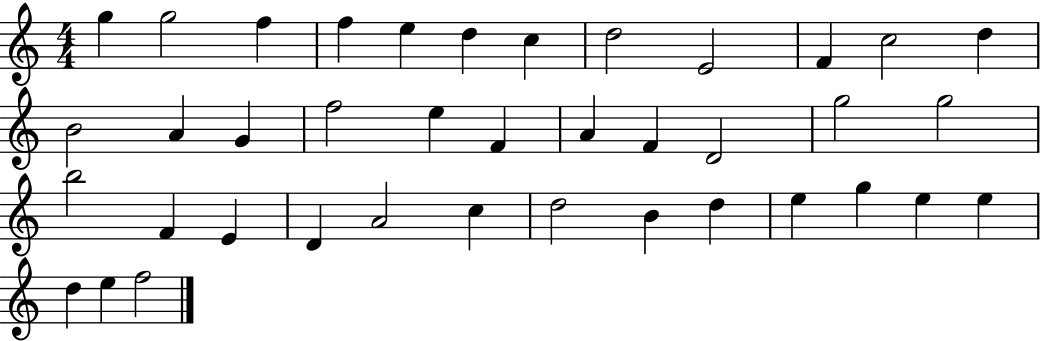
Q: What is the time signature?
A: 4/4